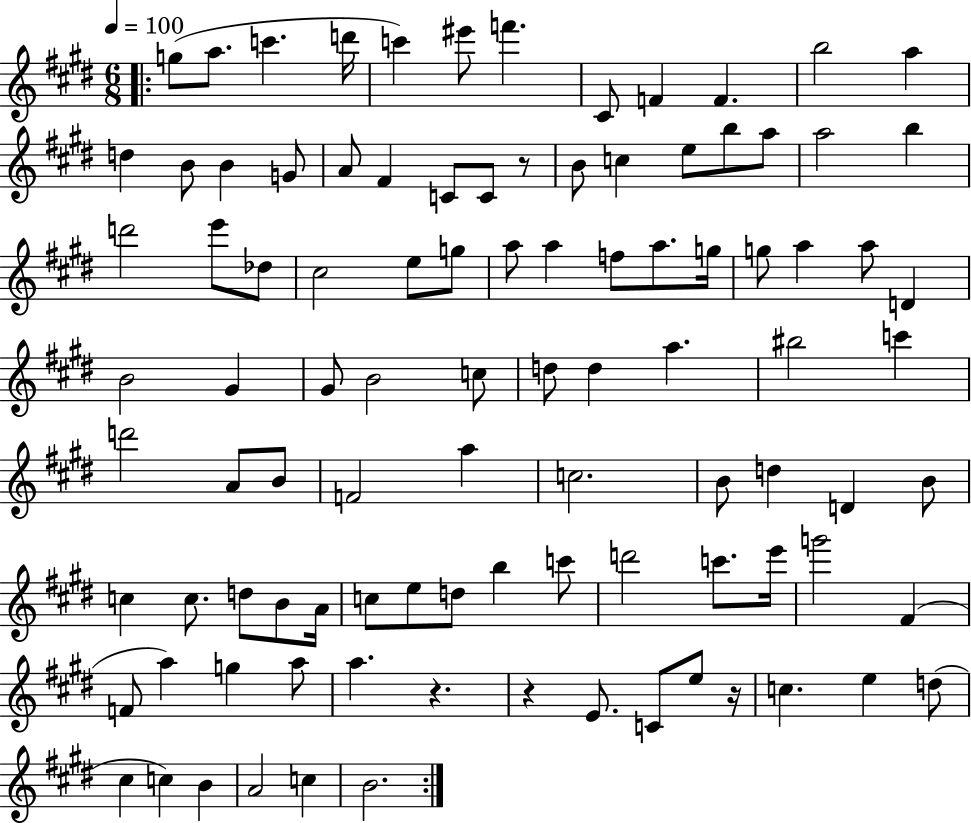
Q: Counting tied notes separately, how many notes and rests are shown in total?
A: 98